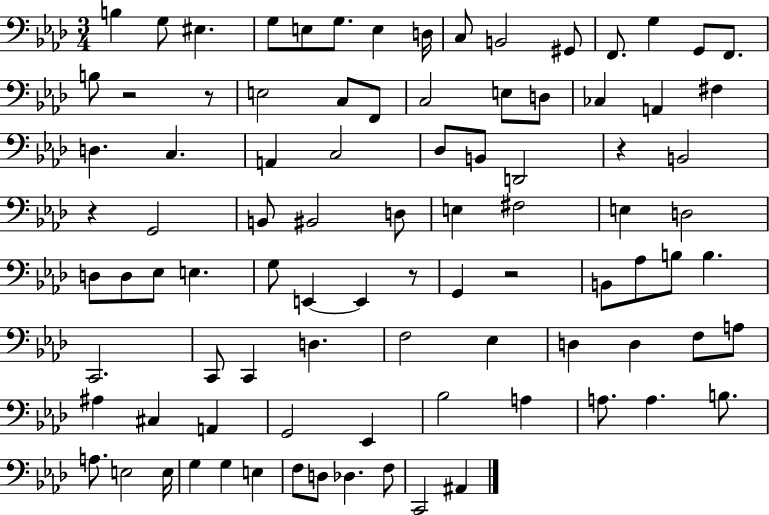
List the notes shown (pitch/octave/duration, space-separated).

B3/q G3/e E#3/q. G3/e E3/e G3/e. E3/q D3/s C3/e B2/h G#2/e F2/e. G3/q G2/e F2/e. B3/e R/h R/e E3/h C3/e F2/e C3/h E3/e D3/e Cb3/q A2/q F#3/q D3/q. C3/q. A2/q C3/h Db3/e B2/e D2/h R/q B2/h R/q G2/h B2/e B#2/h D3/e E3/q F#3/h E3/q D3/h D3/e D3/e Eb3/e E3/q. G3/e E2/q E2/q R/e G2/q R/h B2/e Ab3/e B3/e B3/q. C2/h. C2/e C2/q D3/q. F3/h Eb3/q D3/q D3/q F3/e A3/e A#3/q C#3/q A2/q G2/h Eb2/q Bb3/h A3/q A3/e. A3/q. B3/e. A3/e. E3/h E3/s G3/q G3/q E3/q F3/e D3/e Db3/q. F3/e C2/h A#2/q